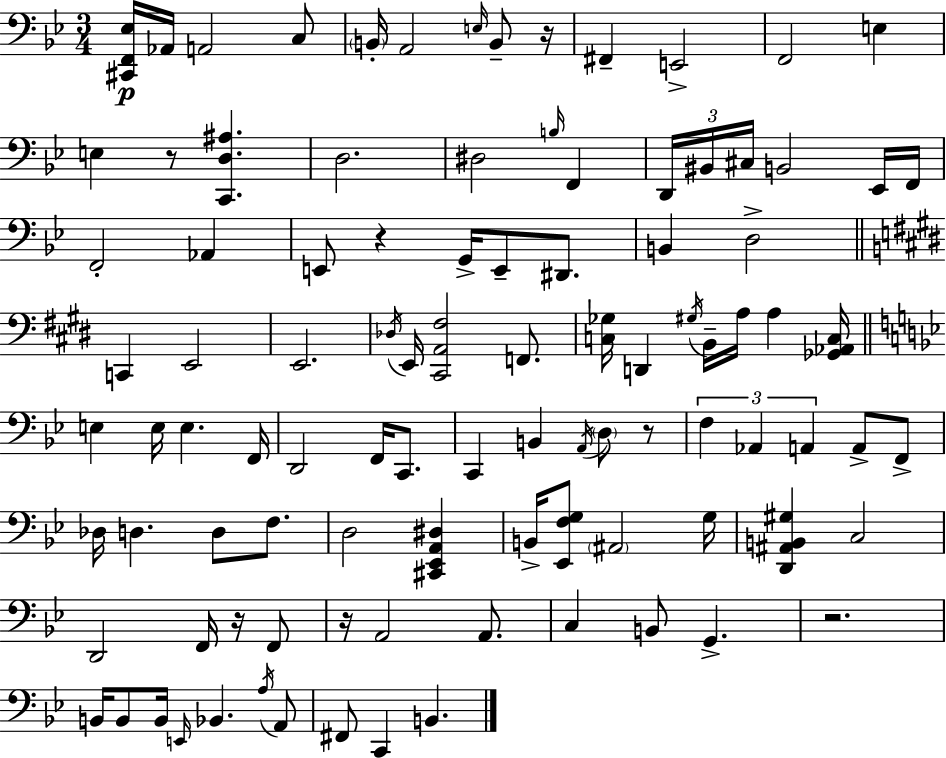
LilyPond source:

{
  \clef bass
  \numericTimeSignature
  \time 3/4
  \key g \minor
  <cis, f, ees>16\p aes,16 a,2 c8 | \parenthesize b,16-. a,2 \grace { e16 } b,8-- r16 | fis,4-- e,2-> | f,2 e4 | \break e4 r8 <c, d ais>4. | d2. | dis2 \grace { b16 } f,4 | \tuplet 3/2 { d,16 bis,16 cis16 } b,2 ees,16 f,16 | \break f,2-. aes,4 | e,8 r4 g,16-> e,8-- dis,8. | b,4 d2-> | \bar "||" \break \key e \major c,4 e,2 | e,2. | \acciaccatura { des16 } e,16 <cis, a, fis>2 f,8. | <c ges>16 d,4 \acciaccatura { gis16 } b,16-- a16 a4 <ges, aes, c>16 | \break \bar "||" \break \key bes \major e4 e16 e4. f,16 | d,2 f,16 c,8. | c,4 b,4 \acciaccatura { a,16 } \parenthesize d8 r8 | \tuplet 3/2 { f4 aes,4 a,4 } a,8-> f,8-> | \break des16 d4. d8 f8. | d2 <cis, ees, a, dis>4 | b,16-> <ees, f g>8 \parenthesize ais,2 g16 | <d, ais, b, gis>4 c2 | \break d,2 f,16 r16 f,8 | r16 a,2 a,8. | c4 b,8 g,4.-> | r2. | \break b,16 b,8 b,16 \grace { e,16 } bes,4. \acciaccatura { a16 } a,8 | fis,8 c,4 b,4. | \bar "|."
}